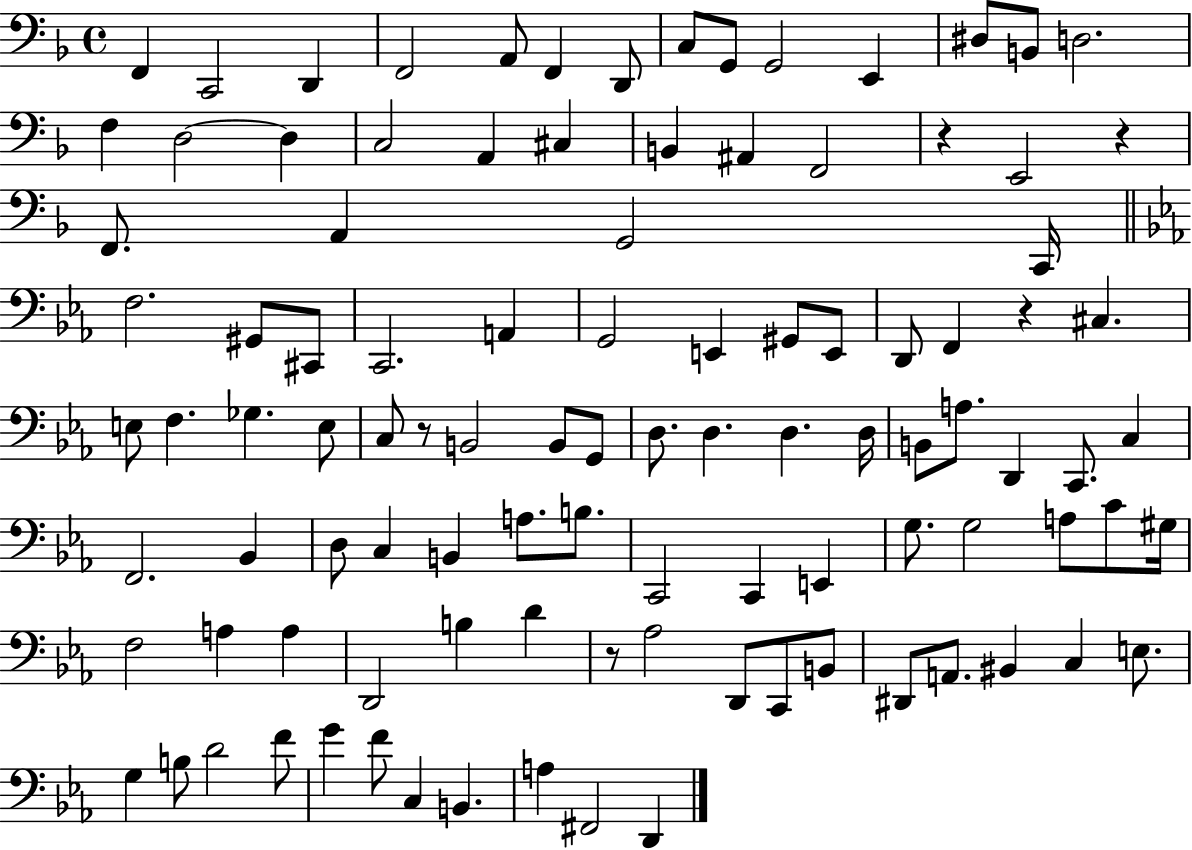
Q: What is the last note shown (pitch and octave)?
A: D2